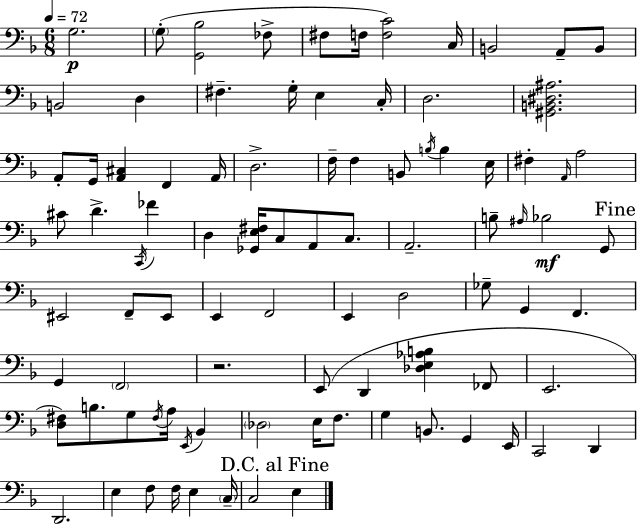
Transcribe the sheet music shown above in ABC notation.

X:1
T:
M:6/8
L:1/8
Q:1/4=72
K:F clef=bass
!p!G,6 | (.G, [G,,B,]4 !accent!_F, | ^F, =F,/2 [=F,C]4) C,/2 | =B,,4 !tenuto!A,, =B,, |
=B,,4 D,2 | !tenuto!^F,3 .G,/2 E,2 .C,/2 | D,6 | [^G,,=B,,^D,^A,]6 |
.A,, G,,/2 [A,,^C,]2 F,,2 A,,/2 | !accent!D,6 | !tenuto!F,/2 F,2 =B,, {/=B,/2} =B,2 E,/2 | .^F,2 {A,,/2} A,4 |
^C !accent!D3 {/=C,,/2} _F2 | D,2 [_G,,E,^F,]/2 C, A,, C,3/2 | !tenuto!A,,6 | !tenuto!=B, {^A,/2} !mf!_B,4 G,, "^Fine"|
^E,,4 !tenuto!F,, ^E,, | E,,2 F,,4 | E,,2 D,4 | !tenuto!_G, =G,,2 F,,3 |
G,,2 F,,4 | z6 | (E,, D,,2 [_D,E,_A,=B,]2 _F,, | E,,6 |
[D,^F,]) =B,3/2 G, {/^F,/2} A,/2 {/E,,/2} _B,,2 | _D,4 E,/2 F,3/2 | G,2 =B,,3/2 G,,2 E,,/2 | C,,4 D,,2 |
D,,6 | E,2 F, F,/2 E,2 !tenuto!C,/2 | C,4 E,2 "^D.C. al Fine"|]